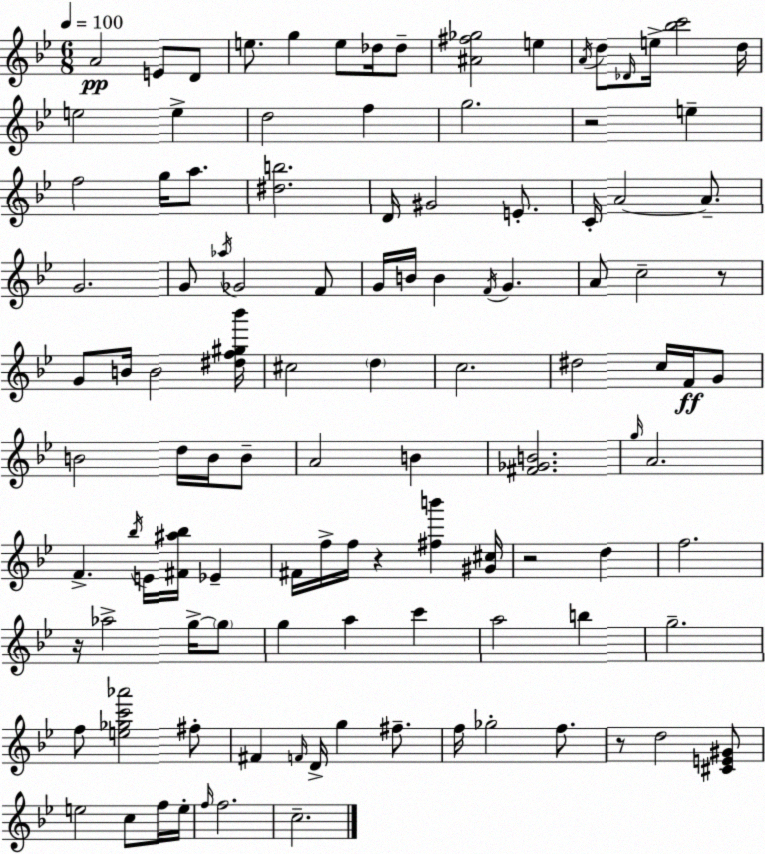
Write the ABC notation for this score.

X:1
T:
M:6/8
L:1/8
Q:1/4=100
K:Bb
!pp!A4 =E D | =e3/2 g2 =e _d/2 !tenuto!_d | [^A^f_g]4 =e2 | {/A/2} d {_D/2} !accent!=e/2 [bc']4 =d/2 |
=e4 !accent!=e2 | d4 f2 | g6 | z4 !tenuto!=e2 |
f4 g/2 a3/2 | [^d=b]6 | D/2 ^G4 .=E3/2 | .C/2 A4- !tenuto!A3/2 |
G6 | G {/_a/2} _G4 F | G/2 =B/2 =B2 {/F/2} G3 | A !tenuto!c4 z |
G =B/2 =B4 [^df^g_b']/2 | ^c4 d2 | c6 | ^d4 c/2 !ff!F/2 G |
=B4 d/2 =B/2 !tenuto!=B | A4 =B2 | [^F_G=B]6 | {g/2} A6 |
!accent!F3 {/b/2} =E/2 [^F^ab]/2 !tenuto!_E2 | ^F/2 !accent!=f/2 =f/2 z2 [^f=b']2 [^G^c]/2 | z4 d2 | f6 |
z/2 !accent!_a4 !accent!g/2- g | g2 a2 c'2 | a4 =b2 | !tenuto!g6 |
f [=e_gc'_a']4 .^f | ^F2 {=F/2} !accent!D/2 g2 !tenuto!^f3/2 | f/2 ._g4 f3/2 | z d4 [^C=E^G] |
=e4 c f/2 .=e/2 | {f/2} f6 | !tenuto!c6 |]